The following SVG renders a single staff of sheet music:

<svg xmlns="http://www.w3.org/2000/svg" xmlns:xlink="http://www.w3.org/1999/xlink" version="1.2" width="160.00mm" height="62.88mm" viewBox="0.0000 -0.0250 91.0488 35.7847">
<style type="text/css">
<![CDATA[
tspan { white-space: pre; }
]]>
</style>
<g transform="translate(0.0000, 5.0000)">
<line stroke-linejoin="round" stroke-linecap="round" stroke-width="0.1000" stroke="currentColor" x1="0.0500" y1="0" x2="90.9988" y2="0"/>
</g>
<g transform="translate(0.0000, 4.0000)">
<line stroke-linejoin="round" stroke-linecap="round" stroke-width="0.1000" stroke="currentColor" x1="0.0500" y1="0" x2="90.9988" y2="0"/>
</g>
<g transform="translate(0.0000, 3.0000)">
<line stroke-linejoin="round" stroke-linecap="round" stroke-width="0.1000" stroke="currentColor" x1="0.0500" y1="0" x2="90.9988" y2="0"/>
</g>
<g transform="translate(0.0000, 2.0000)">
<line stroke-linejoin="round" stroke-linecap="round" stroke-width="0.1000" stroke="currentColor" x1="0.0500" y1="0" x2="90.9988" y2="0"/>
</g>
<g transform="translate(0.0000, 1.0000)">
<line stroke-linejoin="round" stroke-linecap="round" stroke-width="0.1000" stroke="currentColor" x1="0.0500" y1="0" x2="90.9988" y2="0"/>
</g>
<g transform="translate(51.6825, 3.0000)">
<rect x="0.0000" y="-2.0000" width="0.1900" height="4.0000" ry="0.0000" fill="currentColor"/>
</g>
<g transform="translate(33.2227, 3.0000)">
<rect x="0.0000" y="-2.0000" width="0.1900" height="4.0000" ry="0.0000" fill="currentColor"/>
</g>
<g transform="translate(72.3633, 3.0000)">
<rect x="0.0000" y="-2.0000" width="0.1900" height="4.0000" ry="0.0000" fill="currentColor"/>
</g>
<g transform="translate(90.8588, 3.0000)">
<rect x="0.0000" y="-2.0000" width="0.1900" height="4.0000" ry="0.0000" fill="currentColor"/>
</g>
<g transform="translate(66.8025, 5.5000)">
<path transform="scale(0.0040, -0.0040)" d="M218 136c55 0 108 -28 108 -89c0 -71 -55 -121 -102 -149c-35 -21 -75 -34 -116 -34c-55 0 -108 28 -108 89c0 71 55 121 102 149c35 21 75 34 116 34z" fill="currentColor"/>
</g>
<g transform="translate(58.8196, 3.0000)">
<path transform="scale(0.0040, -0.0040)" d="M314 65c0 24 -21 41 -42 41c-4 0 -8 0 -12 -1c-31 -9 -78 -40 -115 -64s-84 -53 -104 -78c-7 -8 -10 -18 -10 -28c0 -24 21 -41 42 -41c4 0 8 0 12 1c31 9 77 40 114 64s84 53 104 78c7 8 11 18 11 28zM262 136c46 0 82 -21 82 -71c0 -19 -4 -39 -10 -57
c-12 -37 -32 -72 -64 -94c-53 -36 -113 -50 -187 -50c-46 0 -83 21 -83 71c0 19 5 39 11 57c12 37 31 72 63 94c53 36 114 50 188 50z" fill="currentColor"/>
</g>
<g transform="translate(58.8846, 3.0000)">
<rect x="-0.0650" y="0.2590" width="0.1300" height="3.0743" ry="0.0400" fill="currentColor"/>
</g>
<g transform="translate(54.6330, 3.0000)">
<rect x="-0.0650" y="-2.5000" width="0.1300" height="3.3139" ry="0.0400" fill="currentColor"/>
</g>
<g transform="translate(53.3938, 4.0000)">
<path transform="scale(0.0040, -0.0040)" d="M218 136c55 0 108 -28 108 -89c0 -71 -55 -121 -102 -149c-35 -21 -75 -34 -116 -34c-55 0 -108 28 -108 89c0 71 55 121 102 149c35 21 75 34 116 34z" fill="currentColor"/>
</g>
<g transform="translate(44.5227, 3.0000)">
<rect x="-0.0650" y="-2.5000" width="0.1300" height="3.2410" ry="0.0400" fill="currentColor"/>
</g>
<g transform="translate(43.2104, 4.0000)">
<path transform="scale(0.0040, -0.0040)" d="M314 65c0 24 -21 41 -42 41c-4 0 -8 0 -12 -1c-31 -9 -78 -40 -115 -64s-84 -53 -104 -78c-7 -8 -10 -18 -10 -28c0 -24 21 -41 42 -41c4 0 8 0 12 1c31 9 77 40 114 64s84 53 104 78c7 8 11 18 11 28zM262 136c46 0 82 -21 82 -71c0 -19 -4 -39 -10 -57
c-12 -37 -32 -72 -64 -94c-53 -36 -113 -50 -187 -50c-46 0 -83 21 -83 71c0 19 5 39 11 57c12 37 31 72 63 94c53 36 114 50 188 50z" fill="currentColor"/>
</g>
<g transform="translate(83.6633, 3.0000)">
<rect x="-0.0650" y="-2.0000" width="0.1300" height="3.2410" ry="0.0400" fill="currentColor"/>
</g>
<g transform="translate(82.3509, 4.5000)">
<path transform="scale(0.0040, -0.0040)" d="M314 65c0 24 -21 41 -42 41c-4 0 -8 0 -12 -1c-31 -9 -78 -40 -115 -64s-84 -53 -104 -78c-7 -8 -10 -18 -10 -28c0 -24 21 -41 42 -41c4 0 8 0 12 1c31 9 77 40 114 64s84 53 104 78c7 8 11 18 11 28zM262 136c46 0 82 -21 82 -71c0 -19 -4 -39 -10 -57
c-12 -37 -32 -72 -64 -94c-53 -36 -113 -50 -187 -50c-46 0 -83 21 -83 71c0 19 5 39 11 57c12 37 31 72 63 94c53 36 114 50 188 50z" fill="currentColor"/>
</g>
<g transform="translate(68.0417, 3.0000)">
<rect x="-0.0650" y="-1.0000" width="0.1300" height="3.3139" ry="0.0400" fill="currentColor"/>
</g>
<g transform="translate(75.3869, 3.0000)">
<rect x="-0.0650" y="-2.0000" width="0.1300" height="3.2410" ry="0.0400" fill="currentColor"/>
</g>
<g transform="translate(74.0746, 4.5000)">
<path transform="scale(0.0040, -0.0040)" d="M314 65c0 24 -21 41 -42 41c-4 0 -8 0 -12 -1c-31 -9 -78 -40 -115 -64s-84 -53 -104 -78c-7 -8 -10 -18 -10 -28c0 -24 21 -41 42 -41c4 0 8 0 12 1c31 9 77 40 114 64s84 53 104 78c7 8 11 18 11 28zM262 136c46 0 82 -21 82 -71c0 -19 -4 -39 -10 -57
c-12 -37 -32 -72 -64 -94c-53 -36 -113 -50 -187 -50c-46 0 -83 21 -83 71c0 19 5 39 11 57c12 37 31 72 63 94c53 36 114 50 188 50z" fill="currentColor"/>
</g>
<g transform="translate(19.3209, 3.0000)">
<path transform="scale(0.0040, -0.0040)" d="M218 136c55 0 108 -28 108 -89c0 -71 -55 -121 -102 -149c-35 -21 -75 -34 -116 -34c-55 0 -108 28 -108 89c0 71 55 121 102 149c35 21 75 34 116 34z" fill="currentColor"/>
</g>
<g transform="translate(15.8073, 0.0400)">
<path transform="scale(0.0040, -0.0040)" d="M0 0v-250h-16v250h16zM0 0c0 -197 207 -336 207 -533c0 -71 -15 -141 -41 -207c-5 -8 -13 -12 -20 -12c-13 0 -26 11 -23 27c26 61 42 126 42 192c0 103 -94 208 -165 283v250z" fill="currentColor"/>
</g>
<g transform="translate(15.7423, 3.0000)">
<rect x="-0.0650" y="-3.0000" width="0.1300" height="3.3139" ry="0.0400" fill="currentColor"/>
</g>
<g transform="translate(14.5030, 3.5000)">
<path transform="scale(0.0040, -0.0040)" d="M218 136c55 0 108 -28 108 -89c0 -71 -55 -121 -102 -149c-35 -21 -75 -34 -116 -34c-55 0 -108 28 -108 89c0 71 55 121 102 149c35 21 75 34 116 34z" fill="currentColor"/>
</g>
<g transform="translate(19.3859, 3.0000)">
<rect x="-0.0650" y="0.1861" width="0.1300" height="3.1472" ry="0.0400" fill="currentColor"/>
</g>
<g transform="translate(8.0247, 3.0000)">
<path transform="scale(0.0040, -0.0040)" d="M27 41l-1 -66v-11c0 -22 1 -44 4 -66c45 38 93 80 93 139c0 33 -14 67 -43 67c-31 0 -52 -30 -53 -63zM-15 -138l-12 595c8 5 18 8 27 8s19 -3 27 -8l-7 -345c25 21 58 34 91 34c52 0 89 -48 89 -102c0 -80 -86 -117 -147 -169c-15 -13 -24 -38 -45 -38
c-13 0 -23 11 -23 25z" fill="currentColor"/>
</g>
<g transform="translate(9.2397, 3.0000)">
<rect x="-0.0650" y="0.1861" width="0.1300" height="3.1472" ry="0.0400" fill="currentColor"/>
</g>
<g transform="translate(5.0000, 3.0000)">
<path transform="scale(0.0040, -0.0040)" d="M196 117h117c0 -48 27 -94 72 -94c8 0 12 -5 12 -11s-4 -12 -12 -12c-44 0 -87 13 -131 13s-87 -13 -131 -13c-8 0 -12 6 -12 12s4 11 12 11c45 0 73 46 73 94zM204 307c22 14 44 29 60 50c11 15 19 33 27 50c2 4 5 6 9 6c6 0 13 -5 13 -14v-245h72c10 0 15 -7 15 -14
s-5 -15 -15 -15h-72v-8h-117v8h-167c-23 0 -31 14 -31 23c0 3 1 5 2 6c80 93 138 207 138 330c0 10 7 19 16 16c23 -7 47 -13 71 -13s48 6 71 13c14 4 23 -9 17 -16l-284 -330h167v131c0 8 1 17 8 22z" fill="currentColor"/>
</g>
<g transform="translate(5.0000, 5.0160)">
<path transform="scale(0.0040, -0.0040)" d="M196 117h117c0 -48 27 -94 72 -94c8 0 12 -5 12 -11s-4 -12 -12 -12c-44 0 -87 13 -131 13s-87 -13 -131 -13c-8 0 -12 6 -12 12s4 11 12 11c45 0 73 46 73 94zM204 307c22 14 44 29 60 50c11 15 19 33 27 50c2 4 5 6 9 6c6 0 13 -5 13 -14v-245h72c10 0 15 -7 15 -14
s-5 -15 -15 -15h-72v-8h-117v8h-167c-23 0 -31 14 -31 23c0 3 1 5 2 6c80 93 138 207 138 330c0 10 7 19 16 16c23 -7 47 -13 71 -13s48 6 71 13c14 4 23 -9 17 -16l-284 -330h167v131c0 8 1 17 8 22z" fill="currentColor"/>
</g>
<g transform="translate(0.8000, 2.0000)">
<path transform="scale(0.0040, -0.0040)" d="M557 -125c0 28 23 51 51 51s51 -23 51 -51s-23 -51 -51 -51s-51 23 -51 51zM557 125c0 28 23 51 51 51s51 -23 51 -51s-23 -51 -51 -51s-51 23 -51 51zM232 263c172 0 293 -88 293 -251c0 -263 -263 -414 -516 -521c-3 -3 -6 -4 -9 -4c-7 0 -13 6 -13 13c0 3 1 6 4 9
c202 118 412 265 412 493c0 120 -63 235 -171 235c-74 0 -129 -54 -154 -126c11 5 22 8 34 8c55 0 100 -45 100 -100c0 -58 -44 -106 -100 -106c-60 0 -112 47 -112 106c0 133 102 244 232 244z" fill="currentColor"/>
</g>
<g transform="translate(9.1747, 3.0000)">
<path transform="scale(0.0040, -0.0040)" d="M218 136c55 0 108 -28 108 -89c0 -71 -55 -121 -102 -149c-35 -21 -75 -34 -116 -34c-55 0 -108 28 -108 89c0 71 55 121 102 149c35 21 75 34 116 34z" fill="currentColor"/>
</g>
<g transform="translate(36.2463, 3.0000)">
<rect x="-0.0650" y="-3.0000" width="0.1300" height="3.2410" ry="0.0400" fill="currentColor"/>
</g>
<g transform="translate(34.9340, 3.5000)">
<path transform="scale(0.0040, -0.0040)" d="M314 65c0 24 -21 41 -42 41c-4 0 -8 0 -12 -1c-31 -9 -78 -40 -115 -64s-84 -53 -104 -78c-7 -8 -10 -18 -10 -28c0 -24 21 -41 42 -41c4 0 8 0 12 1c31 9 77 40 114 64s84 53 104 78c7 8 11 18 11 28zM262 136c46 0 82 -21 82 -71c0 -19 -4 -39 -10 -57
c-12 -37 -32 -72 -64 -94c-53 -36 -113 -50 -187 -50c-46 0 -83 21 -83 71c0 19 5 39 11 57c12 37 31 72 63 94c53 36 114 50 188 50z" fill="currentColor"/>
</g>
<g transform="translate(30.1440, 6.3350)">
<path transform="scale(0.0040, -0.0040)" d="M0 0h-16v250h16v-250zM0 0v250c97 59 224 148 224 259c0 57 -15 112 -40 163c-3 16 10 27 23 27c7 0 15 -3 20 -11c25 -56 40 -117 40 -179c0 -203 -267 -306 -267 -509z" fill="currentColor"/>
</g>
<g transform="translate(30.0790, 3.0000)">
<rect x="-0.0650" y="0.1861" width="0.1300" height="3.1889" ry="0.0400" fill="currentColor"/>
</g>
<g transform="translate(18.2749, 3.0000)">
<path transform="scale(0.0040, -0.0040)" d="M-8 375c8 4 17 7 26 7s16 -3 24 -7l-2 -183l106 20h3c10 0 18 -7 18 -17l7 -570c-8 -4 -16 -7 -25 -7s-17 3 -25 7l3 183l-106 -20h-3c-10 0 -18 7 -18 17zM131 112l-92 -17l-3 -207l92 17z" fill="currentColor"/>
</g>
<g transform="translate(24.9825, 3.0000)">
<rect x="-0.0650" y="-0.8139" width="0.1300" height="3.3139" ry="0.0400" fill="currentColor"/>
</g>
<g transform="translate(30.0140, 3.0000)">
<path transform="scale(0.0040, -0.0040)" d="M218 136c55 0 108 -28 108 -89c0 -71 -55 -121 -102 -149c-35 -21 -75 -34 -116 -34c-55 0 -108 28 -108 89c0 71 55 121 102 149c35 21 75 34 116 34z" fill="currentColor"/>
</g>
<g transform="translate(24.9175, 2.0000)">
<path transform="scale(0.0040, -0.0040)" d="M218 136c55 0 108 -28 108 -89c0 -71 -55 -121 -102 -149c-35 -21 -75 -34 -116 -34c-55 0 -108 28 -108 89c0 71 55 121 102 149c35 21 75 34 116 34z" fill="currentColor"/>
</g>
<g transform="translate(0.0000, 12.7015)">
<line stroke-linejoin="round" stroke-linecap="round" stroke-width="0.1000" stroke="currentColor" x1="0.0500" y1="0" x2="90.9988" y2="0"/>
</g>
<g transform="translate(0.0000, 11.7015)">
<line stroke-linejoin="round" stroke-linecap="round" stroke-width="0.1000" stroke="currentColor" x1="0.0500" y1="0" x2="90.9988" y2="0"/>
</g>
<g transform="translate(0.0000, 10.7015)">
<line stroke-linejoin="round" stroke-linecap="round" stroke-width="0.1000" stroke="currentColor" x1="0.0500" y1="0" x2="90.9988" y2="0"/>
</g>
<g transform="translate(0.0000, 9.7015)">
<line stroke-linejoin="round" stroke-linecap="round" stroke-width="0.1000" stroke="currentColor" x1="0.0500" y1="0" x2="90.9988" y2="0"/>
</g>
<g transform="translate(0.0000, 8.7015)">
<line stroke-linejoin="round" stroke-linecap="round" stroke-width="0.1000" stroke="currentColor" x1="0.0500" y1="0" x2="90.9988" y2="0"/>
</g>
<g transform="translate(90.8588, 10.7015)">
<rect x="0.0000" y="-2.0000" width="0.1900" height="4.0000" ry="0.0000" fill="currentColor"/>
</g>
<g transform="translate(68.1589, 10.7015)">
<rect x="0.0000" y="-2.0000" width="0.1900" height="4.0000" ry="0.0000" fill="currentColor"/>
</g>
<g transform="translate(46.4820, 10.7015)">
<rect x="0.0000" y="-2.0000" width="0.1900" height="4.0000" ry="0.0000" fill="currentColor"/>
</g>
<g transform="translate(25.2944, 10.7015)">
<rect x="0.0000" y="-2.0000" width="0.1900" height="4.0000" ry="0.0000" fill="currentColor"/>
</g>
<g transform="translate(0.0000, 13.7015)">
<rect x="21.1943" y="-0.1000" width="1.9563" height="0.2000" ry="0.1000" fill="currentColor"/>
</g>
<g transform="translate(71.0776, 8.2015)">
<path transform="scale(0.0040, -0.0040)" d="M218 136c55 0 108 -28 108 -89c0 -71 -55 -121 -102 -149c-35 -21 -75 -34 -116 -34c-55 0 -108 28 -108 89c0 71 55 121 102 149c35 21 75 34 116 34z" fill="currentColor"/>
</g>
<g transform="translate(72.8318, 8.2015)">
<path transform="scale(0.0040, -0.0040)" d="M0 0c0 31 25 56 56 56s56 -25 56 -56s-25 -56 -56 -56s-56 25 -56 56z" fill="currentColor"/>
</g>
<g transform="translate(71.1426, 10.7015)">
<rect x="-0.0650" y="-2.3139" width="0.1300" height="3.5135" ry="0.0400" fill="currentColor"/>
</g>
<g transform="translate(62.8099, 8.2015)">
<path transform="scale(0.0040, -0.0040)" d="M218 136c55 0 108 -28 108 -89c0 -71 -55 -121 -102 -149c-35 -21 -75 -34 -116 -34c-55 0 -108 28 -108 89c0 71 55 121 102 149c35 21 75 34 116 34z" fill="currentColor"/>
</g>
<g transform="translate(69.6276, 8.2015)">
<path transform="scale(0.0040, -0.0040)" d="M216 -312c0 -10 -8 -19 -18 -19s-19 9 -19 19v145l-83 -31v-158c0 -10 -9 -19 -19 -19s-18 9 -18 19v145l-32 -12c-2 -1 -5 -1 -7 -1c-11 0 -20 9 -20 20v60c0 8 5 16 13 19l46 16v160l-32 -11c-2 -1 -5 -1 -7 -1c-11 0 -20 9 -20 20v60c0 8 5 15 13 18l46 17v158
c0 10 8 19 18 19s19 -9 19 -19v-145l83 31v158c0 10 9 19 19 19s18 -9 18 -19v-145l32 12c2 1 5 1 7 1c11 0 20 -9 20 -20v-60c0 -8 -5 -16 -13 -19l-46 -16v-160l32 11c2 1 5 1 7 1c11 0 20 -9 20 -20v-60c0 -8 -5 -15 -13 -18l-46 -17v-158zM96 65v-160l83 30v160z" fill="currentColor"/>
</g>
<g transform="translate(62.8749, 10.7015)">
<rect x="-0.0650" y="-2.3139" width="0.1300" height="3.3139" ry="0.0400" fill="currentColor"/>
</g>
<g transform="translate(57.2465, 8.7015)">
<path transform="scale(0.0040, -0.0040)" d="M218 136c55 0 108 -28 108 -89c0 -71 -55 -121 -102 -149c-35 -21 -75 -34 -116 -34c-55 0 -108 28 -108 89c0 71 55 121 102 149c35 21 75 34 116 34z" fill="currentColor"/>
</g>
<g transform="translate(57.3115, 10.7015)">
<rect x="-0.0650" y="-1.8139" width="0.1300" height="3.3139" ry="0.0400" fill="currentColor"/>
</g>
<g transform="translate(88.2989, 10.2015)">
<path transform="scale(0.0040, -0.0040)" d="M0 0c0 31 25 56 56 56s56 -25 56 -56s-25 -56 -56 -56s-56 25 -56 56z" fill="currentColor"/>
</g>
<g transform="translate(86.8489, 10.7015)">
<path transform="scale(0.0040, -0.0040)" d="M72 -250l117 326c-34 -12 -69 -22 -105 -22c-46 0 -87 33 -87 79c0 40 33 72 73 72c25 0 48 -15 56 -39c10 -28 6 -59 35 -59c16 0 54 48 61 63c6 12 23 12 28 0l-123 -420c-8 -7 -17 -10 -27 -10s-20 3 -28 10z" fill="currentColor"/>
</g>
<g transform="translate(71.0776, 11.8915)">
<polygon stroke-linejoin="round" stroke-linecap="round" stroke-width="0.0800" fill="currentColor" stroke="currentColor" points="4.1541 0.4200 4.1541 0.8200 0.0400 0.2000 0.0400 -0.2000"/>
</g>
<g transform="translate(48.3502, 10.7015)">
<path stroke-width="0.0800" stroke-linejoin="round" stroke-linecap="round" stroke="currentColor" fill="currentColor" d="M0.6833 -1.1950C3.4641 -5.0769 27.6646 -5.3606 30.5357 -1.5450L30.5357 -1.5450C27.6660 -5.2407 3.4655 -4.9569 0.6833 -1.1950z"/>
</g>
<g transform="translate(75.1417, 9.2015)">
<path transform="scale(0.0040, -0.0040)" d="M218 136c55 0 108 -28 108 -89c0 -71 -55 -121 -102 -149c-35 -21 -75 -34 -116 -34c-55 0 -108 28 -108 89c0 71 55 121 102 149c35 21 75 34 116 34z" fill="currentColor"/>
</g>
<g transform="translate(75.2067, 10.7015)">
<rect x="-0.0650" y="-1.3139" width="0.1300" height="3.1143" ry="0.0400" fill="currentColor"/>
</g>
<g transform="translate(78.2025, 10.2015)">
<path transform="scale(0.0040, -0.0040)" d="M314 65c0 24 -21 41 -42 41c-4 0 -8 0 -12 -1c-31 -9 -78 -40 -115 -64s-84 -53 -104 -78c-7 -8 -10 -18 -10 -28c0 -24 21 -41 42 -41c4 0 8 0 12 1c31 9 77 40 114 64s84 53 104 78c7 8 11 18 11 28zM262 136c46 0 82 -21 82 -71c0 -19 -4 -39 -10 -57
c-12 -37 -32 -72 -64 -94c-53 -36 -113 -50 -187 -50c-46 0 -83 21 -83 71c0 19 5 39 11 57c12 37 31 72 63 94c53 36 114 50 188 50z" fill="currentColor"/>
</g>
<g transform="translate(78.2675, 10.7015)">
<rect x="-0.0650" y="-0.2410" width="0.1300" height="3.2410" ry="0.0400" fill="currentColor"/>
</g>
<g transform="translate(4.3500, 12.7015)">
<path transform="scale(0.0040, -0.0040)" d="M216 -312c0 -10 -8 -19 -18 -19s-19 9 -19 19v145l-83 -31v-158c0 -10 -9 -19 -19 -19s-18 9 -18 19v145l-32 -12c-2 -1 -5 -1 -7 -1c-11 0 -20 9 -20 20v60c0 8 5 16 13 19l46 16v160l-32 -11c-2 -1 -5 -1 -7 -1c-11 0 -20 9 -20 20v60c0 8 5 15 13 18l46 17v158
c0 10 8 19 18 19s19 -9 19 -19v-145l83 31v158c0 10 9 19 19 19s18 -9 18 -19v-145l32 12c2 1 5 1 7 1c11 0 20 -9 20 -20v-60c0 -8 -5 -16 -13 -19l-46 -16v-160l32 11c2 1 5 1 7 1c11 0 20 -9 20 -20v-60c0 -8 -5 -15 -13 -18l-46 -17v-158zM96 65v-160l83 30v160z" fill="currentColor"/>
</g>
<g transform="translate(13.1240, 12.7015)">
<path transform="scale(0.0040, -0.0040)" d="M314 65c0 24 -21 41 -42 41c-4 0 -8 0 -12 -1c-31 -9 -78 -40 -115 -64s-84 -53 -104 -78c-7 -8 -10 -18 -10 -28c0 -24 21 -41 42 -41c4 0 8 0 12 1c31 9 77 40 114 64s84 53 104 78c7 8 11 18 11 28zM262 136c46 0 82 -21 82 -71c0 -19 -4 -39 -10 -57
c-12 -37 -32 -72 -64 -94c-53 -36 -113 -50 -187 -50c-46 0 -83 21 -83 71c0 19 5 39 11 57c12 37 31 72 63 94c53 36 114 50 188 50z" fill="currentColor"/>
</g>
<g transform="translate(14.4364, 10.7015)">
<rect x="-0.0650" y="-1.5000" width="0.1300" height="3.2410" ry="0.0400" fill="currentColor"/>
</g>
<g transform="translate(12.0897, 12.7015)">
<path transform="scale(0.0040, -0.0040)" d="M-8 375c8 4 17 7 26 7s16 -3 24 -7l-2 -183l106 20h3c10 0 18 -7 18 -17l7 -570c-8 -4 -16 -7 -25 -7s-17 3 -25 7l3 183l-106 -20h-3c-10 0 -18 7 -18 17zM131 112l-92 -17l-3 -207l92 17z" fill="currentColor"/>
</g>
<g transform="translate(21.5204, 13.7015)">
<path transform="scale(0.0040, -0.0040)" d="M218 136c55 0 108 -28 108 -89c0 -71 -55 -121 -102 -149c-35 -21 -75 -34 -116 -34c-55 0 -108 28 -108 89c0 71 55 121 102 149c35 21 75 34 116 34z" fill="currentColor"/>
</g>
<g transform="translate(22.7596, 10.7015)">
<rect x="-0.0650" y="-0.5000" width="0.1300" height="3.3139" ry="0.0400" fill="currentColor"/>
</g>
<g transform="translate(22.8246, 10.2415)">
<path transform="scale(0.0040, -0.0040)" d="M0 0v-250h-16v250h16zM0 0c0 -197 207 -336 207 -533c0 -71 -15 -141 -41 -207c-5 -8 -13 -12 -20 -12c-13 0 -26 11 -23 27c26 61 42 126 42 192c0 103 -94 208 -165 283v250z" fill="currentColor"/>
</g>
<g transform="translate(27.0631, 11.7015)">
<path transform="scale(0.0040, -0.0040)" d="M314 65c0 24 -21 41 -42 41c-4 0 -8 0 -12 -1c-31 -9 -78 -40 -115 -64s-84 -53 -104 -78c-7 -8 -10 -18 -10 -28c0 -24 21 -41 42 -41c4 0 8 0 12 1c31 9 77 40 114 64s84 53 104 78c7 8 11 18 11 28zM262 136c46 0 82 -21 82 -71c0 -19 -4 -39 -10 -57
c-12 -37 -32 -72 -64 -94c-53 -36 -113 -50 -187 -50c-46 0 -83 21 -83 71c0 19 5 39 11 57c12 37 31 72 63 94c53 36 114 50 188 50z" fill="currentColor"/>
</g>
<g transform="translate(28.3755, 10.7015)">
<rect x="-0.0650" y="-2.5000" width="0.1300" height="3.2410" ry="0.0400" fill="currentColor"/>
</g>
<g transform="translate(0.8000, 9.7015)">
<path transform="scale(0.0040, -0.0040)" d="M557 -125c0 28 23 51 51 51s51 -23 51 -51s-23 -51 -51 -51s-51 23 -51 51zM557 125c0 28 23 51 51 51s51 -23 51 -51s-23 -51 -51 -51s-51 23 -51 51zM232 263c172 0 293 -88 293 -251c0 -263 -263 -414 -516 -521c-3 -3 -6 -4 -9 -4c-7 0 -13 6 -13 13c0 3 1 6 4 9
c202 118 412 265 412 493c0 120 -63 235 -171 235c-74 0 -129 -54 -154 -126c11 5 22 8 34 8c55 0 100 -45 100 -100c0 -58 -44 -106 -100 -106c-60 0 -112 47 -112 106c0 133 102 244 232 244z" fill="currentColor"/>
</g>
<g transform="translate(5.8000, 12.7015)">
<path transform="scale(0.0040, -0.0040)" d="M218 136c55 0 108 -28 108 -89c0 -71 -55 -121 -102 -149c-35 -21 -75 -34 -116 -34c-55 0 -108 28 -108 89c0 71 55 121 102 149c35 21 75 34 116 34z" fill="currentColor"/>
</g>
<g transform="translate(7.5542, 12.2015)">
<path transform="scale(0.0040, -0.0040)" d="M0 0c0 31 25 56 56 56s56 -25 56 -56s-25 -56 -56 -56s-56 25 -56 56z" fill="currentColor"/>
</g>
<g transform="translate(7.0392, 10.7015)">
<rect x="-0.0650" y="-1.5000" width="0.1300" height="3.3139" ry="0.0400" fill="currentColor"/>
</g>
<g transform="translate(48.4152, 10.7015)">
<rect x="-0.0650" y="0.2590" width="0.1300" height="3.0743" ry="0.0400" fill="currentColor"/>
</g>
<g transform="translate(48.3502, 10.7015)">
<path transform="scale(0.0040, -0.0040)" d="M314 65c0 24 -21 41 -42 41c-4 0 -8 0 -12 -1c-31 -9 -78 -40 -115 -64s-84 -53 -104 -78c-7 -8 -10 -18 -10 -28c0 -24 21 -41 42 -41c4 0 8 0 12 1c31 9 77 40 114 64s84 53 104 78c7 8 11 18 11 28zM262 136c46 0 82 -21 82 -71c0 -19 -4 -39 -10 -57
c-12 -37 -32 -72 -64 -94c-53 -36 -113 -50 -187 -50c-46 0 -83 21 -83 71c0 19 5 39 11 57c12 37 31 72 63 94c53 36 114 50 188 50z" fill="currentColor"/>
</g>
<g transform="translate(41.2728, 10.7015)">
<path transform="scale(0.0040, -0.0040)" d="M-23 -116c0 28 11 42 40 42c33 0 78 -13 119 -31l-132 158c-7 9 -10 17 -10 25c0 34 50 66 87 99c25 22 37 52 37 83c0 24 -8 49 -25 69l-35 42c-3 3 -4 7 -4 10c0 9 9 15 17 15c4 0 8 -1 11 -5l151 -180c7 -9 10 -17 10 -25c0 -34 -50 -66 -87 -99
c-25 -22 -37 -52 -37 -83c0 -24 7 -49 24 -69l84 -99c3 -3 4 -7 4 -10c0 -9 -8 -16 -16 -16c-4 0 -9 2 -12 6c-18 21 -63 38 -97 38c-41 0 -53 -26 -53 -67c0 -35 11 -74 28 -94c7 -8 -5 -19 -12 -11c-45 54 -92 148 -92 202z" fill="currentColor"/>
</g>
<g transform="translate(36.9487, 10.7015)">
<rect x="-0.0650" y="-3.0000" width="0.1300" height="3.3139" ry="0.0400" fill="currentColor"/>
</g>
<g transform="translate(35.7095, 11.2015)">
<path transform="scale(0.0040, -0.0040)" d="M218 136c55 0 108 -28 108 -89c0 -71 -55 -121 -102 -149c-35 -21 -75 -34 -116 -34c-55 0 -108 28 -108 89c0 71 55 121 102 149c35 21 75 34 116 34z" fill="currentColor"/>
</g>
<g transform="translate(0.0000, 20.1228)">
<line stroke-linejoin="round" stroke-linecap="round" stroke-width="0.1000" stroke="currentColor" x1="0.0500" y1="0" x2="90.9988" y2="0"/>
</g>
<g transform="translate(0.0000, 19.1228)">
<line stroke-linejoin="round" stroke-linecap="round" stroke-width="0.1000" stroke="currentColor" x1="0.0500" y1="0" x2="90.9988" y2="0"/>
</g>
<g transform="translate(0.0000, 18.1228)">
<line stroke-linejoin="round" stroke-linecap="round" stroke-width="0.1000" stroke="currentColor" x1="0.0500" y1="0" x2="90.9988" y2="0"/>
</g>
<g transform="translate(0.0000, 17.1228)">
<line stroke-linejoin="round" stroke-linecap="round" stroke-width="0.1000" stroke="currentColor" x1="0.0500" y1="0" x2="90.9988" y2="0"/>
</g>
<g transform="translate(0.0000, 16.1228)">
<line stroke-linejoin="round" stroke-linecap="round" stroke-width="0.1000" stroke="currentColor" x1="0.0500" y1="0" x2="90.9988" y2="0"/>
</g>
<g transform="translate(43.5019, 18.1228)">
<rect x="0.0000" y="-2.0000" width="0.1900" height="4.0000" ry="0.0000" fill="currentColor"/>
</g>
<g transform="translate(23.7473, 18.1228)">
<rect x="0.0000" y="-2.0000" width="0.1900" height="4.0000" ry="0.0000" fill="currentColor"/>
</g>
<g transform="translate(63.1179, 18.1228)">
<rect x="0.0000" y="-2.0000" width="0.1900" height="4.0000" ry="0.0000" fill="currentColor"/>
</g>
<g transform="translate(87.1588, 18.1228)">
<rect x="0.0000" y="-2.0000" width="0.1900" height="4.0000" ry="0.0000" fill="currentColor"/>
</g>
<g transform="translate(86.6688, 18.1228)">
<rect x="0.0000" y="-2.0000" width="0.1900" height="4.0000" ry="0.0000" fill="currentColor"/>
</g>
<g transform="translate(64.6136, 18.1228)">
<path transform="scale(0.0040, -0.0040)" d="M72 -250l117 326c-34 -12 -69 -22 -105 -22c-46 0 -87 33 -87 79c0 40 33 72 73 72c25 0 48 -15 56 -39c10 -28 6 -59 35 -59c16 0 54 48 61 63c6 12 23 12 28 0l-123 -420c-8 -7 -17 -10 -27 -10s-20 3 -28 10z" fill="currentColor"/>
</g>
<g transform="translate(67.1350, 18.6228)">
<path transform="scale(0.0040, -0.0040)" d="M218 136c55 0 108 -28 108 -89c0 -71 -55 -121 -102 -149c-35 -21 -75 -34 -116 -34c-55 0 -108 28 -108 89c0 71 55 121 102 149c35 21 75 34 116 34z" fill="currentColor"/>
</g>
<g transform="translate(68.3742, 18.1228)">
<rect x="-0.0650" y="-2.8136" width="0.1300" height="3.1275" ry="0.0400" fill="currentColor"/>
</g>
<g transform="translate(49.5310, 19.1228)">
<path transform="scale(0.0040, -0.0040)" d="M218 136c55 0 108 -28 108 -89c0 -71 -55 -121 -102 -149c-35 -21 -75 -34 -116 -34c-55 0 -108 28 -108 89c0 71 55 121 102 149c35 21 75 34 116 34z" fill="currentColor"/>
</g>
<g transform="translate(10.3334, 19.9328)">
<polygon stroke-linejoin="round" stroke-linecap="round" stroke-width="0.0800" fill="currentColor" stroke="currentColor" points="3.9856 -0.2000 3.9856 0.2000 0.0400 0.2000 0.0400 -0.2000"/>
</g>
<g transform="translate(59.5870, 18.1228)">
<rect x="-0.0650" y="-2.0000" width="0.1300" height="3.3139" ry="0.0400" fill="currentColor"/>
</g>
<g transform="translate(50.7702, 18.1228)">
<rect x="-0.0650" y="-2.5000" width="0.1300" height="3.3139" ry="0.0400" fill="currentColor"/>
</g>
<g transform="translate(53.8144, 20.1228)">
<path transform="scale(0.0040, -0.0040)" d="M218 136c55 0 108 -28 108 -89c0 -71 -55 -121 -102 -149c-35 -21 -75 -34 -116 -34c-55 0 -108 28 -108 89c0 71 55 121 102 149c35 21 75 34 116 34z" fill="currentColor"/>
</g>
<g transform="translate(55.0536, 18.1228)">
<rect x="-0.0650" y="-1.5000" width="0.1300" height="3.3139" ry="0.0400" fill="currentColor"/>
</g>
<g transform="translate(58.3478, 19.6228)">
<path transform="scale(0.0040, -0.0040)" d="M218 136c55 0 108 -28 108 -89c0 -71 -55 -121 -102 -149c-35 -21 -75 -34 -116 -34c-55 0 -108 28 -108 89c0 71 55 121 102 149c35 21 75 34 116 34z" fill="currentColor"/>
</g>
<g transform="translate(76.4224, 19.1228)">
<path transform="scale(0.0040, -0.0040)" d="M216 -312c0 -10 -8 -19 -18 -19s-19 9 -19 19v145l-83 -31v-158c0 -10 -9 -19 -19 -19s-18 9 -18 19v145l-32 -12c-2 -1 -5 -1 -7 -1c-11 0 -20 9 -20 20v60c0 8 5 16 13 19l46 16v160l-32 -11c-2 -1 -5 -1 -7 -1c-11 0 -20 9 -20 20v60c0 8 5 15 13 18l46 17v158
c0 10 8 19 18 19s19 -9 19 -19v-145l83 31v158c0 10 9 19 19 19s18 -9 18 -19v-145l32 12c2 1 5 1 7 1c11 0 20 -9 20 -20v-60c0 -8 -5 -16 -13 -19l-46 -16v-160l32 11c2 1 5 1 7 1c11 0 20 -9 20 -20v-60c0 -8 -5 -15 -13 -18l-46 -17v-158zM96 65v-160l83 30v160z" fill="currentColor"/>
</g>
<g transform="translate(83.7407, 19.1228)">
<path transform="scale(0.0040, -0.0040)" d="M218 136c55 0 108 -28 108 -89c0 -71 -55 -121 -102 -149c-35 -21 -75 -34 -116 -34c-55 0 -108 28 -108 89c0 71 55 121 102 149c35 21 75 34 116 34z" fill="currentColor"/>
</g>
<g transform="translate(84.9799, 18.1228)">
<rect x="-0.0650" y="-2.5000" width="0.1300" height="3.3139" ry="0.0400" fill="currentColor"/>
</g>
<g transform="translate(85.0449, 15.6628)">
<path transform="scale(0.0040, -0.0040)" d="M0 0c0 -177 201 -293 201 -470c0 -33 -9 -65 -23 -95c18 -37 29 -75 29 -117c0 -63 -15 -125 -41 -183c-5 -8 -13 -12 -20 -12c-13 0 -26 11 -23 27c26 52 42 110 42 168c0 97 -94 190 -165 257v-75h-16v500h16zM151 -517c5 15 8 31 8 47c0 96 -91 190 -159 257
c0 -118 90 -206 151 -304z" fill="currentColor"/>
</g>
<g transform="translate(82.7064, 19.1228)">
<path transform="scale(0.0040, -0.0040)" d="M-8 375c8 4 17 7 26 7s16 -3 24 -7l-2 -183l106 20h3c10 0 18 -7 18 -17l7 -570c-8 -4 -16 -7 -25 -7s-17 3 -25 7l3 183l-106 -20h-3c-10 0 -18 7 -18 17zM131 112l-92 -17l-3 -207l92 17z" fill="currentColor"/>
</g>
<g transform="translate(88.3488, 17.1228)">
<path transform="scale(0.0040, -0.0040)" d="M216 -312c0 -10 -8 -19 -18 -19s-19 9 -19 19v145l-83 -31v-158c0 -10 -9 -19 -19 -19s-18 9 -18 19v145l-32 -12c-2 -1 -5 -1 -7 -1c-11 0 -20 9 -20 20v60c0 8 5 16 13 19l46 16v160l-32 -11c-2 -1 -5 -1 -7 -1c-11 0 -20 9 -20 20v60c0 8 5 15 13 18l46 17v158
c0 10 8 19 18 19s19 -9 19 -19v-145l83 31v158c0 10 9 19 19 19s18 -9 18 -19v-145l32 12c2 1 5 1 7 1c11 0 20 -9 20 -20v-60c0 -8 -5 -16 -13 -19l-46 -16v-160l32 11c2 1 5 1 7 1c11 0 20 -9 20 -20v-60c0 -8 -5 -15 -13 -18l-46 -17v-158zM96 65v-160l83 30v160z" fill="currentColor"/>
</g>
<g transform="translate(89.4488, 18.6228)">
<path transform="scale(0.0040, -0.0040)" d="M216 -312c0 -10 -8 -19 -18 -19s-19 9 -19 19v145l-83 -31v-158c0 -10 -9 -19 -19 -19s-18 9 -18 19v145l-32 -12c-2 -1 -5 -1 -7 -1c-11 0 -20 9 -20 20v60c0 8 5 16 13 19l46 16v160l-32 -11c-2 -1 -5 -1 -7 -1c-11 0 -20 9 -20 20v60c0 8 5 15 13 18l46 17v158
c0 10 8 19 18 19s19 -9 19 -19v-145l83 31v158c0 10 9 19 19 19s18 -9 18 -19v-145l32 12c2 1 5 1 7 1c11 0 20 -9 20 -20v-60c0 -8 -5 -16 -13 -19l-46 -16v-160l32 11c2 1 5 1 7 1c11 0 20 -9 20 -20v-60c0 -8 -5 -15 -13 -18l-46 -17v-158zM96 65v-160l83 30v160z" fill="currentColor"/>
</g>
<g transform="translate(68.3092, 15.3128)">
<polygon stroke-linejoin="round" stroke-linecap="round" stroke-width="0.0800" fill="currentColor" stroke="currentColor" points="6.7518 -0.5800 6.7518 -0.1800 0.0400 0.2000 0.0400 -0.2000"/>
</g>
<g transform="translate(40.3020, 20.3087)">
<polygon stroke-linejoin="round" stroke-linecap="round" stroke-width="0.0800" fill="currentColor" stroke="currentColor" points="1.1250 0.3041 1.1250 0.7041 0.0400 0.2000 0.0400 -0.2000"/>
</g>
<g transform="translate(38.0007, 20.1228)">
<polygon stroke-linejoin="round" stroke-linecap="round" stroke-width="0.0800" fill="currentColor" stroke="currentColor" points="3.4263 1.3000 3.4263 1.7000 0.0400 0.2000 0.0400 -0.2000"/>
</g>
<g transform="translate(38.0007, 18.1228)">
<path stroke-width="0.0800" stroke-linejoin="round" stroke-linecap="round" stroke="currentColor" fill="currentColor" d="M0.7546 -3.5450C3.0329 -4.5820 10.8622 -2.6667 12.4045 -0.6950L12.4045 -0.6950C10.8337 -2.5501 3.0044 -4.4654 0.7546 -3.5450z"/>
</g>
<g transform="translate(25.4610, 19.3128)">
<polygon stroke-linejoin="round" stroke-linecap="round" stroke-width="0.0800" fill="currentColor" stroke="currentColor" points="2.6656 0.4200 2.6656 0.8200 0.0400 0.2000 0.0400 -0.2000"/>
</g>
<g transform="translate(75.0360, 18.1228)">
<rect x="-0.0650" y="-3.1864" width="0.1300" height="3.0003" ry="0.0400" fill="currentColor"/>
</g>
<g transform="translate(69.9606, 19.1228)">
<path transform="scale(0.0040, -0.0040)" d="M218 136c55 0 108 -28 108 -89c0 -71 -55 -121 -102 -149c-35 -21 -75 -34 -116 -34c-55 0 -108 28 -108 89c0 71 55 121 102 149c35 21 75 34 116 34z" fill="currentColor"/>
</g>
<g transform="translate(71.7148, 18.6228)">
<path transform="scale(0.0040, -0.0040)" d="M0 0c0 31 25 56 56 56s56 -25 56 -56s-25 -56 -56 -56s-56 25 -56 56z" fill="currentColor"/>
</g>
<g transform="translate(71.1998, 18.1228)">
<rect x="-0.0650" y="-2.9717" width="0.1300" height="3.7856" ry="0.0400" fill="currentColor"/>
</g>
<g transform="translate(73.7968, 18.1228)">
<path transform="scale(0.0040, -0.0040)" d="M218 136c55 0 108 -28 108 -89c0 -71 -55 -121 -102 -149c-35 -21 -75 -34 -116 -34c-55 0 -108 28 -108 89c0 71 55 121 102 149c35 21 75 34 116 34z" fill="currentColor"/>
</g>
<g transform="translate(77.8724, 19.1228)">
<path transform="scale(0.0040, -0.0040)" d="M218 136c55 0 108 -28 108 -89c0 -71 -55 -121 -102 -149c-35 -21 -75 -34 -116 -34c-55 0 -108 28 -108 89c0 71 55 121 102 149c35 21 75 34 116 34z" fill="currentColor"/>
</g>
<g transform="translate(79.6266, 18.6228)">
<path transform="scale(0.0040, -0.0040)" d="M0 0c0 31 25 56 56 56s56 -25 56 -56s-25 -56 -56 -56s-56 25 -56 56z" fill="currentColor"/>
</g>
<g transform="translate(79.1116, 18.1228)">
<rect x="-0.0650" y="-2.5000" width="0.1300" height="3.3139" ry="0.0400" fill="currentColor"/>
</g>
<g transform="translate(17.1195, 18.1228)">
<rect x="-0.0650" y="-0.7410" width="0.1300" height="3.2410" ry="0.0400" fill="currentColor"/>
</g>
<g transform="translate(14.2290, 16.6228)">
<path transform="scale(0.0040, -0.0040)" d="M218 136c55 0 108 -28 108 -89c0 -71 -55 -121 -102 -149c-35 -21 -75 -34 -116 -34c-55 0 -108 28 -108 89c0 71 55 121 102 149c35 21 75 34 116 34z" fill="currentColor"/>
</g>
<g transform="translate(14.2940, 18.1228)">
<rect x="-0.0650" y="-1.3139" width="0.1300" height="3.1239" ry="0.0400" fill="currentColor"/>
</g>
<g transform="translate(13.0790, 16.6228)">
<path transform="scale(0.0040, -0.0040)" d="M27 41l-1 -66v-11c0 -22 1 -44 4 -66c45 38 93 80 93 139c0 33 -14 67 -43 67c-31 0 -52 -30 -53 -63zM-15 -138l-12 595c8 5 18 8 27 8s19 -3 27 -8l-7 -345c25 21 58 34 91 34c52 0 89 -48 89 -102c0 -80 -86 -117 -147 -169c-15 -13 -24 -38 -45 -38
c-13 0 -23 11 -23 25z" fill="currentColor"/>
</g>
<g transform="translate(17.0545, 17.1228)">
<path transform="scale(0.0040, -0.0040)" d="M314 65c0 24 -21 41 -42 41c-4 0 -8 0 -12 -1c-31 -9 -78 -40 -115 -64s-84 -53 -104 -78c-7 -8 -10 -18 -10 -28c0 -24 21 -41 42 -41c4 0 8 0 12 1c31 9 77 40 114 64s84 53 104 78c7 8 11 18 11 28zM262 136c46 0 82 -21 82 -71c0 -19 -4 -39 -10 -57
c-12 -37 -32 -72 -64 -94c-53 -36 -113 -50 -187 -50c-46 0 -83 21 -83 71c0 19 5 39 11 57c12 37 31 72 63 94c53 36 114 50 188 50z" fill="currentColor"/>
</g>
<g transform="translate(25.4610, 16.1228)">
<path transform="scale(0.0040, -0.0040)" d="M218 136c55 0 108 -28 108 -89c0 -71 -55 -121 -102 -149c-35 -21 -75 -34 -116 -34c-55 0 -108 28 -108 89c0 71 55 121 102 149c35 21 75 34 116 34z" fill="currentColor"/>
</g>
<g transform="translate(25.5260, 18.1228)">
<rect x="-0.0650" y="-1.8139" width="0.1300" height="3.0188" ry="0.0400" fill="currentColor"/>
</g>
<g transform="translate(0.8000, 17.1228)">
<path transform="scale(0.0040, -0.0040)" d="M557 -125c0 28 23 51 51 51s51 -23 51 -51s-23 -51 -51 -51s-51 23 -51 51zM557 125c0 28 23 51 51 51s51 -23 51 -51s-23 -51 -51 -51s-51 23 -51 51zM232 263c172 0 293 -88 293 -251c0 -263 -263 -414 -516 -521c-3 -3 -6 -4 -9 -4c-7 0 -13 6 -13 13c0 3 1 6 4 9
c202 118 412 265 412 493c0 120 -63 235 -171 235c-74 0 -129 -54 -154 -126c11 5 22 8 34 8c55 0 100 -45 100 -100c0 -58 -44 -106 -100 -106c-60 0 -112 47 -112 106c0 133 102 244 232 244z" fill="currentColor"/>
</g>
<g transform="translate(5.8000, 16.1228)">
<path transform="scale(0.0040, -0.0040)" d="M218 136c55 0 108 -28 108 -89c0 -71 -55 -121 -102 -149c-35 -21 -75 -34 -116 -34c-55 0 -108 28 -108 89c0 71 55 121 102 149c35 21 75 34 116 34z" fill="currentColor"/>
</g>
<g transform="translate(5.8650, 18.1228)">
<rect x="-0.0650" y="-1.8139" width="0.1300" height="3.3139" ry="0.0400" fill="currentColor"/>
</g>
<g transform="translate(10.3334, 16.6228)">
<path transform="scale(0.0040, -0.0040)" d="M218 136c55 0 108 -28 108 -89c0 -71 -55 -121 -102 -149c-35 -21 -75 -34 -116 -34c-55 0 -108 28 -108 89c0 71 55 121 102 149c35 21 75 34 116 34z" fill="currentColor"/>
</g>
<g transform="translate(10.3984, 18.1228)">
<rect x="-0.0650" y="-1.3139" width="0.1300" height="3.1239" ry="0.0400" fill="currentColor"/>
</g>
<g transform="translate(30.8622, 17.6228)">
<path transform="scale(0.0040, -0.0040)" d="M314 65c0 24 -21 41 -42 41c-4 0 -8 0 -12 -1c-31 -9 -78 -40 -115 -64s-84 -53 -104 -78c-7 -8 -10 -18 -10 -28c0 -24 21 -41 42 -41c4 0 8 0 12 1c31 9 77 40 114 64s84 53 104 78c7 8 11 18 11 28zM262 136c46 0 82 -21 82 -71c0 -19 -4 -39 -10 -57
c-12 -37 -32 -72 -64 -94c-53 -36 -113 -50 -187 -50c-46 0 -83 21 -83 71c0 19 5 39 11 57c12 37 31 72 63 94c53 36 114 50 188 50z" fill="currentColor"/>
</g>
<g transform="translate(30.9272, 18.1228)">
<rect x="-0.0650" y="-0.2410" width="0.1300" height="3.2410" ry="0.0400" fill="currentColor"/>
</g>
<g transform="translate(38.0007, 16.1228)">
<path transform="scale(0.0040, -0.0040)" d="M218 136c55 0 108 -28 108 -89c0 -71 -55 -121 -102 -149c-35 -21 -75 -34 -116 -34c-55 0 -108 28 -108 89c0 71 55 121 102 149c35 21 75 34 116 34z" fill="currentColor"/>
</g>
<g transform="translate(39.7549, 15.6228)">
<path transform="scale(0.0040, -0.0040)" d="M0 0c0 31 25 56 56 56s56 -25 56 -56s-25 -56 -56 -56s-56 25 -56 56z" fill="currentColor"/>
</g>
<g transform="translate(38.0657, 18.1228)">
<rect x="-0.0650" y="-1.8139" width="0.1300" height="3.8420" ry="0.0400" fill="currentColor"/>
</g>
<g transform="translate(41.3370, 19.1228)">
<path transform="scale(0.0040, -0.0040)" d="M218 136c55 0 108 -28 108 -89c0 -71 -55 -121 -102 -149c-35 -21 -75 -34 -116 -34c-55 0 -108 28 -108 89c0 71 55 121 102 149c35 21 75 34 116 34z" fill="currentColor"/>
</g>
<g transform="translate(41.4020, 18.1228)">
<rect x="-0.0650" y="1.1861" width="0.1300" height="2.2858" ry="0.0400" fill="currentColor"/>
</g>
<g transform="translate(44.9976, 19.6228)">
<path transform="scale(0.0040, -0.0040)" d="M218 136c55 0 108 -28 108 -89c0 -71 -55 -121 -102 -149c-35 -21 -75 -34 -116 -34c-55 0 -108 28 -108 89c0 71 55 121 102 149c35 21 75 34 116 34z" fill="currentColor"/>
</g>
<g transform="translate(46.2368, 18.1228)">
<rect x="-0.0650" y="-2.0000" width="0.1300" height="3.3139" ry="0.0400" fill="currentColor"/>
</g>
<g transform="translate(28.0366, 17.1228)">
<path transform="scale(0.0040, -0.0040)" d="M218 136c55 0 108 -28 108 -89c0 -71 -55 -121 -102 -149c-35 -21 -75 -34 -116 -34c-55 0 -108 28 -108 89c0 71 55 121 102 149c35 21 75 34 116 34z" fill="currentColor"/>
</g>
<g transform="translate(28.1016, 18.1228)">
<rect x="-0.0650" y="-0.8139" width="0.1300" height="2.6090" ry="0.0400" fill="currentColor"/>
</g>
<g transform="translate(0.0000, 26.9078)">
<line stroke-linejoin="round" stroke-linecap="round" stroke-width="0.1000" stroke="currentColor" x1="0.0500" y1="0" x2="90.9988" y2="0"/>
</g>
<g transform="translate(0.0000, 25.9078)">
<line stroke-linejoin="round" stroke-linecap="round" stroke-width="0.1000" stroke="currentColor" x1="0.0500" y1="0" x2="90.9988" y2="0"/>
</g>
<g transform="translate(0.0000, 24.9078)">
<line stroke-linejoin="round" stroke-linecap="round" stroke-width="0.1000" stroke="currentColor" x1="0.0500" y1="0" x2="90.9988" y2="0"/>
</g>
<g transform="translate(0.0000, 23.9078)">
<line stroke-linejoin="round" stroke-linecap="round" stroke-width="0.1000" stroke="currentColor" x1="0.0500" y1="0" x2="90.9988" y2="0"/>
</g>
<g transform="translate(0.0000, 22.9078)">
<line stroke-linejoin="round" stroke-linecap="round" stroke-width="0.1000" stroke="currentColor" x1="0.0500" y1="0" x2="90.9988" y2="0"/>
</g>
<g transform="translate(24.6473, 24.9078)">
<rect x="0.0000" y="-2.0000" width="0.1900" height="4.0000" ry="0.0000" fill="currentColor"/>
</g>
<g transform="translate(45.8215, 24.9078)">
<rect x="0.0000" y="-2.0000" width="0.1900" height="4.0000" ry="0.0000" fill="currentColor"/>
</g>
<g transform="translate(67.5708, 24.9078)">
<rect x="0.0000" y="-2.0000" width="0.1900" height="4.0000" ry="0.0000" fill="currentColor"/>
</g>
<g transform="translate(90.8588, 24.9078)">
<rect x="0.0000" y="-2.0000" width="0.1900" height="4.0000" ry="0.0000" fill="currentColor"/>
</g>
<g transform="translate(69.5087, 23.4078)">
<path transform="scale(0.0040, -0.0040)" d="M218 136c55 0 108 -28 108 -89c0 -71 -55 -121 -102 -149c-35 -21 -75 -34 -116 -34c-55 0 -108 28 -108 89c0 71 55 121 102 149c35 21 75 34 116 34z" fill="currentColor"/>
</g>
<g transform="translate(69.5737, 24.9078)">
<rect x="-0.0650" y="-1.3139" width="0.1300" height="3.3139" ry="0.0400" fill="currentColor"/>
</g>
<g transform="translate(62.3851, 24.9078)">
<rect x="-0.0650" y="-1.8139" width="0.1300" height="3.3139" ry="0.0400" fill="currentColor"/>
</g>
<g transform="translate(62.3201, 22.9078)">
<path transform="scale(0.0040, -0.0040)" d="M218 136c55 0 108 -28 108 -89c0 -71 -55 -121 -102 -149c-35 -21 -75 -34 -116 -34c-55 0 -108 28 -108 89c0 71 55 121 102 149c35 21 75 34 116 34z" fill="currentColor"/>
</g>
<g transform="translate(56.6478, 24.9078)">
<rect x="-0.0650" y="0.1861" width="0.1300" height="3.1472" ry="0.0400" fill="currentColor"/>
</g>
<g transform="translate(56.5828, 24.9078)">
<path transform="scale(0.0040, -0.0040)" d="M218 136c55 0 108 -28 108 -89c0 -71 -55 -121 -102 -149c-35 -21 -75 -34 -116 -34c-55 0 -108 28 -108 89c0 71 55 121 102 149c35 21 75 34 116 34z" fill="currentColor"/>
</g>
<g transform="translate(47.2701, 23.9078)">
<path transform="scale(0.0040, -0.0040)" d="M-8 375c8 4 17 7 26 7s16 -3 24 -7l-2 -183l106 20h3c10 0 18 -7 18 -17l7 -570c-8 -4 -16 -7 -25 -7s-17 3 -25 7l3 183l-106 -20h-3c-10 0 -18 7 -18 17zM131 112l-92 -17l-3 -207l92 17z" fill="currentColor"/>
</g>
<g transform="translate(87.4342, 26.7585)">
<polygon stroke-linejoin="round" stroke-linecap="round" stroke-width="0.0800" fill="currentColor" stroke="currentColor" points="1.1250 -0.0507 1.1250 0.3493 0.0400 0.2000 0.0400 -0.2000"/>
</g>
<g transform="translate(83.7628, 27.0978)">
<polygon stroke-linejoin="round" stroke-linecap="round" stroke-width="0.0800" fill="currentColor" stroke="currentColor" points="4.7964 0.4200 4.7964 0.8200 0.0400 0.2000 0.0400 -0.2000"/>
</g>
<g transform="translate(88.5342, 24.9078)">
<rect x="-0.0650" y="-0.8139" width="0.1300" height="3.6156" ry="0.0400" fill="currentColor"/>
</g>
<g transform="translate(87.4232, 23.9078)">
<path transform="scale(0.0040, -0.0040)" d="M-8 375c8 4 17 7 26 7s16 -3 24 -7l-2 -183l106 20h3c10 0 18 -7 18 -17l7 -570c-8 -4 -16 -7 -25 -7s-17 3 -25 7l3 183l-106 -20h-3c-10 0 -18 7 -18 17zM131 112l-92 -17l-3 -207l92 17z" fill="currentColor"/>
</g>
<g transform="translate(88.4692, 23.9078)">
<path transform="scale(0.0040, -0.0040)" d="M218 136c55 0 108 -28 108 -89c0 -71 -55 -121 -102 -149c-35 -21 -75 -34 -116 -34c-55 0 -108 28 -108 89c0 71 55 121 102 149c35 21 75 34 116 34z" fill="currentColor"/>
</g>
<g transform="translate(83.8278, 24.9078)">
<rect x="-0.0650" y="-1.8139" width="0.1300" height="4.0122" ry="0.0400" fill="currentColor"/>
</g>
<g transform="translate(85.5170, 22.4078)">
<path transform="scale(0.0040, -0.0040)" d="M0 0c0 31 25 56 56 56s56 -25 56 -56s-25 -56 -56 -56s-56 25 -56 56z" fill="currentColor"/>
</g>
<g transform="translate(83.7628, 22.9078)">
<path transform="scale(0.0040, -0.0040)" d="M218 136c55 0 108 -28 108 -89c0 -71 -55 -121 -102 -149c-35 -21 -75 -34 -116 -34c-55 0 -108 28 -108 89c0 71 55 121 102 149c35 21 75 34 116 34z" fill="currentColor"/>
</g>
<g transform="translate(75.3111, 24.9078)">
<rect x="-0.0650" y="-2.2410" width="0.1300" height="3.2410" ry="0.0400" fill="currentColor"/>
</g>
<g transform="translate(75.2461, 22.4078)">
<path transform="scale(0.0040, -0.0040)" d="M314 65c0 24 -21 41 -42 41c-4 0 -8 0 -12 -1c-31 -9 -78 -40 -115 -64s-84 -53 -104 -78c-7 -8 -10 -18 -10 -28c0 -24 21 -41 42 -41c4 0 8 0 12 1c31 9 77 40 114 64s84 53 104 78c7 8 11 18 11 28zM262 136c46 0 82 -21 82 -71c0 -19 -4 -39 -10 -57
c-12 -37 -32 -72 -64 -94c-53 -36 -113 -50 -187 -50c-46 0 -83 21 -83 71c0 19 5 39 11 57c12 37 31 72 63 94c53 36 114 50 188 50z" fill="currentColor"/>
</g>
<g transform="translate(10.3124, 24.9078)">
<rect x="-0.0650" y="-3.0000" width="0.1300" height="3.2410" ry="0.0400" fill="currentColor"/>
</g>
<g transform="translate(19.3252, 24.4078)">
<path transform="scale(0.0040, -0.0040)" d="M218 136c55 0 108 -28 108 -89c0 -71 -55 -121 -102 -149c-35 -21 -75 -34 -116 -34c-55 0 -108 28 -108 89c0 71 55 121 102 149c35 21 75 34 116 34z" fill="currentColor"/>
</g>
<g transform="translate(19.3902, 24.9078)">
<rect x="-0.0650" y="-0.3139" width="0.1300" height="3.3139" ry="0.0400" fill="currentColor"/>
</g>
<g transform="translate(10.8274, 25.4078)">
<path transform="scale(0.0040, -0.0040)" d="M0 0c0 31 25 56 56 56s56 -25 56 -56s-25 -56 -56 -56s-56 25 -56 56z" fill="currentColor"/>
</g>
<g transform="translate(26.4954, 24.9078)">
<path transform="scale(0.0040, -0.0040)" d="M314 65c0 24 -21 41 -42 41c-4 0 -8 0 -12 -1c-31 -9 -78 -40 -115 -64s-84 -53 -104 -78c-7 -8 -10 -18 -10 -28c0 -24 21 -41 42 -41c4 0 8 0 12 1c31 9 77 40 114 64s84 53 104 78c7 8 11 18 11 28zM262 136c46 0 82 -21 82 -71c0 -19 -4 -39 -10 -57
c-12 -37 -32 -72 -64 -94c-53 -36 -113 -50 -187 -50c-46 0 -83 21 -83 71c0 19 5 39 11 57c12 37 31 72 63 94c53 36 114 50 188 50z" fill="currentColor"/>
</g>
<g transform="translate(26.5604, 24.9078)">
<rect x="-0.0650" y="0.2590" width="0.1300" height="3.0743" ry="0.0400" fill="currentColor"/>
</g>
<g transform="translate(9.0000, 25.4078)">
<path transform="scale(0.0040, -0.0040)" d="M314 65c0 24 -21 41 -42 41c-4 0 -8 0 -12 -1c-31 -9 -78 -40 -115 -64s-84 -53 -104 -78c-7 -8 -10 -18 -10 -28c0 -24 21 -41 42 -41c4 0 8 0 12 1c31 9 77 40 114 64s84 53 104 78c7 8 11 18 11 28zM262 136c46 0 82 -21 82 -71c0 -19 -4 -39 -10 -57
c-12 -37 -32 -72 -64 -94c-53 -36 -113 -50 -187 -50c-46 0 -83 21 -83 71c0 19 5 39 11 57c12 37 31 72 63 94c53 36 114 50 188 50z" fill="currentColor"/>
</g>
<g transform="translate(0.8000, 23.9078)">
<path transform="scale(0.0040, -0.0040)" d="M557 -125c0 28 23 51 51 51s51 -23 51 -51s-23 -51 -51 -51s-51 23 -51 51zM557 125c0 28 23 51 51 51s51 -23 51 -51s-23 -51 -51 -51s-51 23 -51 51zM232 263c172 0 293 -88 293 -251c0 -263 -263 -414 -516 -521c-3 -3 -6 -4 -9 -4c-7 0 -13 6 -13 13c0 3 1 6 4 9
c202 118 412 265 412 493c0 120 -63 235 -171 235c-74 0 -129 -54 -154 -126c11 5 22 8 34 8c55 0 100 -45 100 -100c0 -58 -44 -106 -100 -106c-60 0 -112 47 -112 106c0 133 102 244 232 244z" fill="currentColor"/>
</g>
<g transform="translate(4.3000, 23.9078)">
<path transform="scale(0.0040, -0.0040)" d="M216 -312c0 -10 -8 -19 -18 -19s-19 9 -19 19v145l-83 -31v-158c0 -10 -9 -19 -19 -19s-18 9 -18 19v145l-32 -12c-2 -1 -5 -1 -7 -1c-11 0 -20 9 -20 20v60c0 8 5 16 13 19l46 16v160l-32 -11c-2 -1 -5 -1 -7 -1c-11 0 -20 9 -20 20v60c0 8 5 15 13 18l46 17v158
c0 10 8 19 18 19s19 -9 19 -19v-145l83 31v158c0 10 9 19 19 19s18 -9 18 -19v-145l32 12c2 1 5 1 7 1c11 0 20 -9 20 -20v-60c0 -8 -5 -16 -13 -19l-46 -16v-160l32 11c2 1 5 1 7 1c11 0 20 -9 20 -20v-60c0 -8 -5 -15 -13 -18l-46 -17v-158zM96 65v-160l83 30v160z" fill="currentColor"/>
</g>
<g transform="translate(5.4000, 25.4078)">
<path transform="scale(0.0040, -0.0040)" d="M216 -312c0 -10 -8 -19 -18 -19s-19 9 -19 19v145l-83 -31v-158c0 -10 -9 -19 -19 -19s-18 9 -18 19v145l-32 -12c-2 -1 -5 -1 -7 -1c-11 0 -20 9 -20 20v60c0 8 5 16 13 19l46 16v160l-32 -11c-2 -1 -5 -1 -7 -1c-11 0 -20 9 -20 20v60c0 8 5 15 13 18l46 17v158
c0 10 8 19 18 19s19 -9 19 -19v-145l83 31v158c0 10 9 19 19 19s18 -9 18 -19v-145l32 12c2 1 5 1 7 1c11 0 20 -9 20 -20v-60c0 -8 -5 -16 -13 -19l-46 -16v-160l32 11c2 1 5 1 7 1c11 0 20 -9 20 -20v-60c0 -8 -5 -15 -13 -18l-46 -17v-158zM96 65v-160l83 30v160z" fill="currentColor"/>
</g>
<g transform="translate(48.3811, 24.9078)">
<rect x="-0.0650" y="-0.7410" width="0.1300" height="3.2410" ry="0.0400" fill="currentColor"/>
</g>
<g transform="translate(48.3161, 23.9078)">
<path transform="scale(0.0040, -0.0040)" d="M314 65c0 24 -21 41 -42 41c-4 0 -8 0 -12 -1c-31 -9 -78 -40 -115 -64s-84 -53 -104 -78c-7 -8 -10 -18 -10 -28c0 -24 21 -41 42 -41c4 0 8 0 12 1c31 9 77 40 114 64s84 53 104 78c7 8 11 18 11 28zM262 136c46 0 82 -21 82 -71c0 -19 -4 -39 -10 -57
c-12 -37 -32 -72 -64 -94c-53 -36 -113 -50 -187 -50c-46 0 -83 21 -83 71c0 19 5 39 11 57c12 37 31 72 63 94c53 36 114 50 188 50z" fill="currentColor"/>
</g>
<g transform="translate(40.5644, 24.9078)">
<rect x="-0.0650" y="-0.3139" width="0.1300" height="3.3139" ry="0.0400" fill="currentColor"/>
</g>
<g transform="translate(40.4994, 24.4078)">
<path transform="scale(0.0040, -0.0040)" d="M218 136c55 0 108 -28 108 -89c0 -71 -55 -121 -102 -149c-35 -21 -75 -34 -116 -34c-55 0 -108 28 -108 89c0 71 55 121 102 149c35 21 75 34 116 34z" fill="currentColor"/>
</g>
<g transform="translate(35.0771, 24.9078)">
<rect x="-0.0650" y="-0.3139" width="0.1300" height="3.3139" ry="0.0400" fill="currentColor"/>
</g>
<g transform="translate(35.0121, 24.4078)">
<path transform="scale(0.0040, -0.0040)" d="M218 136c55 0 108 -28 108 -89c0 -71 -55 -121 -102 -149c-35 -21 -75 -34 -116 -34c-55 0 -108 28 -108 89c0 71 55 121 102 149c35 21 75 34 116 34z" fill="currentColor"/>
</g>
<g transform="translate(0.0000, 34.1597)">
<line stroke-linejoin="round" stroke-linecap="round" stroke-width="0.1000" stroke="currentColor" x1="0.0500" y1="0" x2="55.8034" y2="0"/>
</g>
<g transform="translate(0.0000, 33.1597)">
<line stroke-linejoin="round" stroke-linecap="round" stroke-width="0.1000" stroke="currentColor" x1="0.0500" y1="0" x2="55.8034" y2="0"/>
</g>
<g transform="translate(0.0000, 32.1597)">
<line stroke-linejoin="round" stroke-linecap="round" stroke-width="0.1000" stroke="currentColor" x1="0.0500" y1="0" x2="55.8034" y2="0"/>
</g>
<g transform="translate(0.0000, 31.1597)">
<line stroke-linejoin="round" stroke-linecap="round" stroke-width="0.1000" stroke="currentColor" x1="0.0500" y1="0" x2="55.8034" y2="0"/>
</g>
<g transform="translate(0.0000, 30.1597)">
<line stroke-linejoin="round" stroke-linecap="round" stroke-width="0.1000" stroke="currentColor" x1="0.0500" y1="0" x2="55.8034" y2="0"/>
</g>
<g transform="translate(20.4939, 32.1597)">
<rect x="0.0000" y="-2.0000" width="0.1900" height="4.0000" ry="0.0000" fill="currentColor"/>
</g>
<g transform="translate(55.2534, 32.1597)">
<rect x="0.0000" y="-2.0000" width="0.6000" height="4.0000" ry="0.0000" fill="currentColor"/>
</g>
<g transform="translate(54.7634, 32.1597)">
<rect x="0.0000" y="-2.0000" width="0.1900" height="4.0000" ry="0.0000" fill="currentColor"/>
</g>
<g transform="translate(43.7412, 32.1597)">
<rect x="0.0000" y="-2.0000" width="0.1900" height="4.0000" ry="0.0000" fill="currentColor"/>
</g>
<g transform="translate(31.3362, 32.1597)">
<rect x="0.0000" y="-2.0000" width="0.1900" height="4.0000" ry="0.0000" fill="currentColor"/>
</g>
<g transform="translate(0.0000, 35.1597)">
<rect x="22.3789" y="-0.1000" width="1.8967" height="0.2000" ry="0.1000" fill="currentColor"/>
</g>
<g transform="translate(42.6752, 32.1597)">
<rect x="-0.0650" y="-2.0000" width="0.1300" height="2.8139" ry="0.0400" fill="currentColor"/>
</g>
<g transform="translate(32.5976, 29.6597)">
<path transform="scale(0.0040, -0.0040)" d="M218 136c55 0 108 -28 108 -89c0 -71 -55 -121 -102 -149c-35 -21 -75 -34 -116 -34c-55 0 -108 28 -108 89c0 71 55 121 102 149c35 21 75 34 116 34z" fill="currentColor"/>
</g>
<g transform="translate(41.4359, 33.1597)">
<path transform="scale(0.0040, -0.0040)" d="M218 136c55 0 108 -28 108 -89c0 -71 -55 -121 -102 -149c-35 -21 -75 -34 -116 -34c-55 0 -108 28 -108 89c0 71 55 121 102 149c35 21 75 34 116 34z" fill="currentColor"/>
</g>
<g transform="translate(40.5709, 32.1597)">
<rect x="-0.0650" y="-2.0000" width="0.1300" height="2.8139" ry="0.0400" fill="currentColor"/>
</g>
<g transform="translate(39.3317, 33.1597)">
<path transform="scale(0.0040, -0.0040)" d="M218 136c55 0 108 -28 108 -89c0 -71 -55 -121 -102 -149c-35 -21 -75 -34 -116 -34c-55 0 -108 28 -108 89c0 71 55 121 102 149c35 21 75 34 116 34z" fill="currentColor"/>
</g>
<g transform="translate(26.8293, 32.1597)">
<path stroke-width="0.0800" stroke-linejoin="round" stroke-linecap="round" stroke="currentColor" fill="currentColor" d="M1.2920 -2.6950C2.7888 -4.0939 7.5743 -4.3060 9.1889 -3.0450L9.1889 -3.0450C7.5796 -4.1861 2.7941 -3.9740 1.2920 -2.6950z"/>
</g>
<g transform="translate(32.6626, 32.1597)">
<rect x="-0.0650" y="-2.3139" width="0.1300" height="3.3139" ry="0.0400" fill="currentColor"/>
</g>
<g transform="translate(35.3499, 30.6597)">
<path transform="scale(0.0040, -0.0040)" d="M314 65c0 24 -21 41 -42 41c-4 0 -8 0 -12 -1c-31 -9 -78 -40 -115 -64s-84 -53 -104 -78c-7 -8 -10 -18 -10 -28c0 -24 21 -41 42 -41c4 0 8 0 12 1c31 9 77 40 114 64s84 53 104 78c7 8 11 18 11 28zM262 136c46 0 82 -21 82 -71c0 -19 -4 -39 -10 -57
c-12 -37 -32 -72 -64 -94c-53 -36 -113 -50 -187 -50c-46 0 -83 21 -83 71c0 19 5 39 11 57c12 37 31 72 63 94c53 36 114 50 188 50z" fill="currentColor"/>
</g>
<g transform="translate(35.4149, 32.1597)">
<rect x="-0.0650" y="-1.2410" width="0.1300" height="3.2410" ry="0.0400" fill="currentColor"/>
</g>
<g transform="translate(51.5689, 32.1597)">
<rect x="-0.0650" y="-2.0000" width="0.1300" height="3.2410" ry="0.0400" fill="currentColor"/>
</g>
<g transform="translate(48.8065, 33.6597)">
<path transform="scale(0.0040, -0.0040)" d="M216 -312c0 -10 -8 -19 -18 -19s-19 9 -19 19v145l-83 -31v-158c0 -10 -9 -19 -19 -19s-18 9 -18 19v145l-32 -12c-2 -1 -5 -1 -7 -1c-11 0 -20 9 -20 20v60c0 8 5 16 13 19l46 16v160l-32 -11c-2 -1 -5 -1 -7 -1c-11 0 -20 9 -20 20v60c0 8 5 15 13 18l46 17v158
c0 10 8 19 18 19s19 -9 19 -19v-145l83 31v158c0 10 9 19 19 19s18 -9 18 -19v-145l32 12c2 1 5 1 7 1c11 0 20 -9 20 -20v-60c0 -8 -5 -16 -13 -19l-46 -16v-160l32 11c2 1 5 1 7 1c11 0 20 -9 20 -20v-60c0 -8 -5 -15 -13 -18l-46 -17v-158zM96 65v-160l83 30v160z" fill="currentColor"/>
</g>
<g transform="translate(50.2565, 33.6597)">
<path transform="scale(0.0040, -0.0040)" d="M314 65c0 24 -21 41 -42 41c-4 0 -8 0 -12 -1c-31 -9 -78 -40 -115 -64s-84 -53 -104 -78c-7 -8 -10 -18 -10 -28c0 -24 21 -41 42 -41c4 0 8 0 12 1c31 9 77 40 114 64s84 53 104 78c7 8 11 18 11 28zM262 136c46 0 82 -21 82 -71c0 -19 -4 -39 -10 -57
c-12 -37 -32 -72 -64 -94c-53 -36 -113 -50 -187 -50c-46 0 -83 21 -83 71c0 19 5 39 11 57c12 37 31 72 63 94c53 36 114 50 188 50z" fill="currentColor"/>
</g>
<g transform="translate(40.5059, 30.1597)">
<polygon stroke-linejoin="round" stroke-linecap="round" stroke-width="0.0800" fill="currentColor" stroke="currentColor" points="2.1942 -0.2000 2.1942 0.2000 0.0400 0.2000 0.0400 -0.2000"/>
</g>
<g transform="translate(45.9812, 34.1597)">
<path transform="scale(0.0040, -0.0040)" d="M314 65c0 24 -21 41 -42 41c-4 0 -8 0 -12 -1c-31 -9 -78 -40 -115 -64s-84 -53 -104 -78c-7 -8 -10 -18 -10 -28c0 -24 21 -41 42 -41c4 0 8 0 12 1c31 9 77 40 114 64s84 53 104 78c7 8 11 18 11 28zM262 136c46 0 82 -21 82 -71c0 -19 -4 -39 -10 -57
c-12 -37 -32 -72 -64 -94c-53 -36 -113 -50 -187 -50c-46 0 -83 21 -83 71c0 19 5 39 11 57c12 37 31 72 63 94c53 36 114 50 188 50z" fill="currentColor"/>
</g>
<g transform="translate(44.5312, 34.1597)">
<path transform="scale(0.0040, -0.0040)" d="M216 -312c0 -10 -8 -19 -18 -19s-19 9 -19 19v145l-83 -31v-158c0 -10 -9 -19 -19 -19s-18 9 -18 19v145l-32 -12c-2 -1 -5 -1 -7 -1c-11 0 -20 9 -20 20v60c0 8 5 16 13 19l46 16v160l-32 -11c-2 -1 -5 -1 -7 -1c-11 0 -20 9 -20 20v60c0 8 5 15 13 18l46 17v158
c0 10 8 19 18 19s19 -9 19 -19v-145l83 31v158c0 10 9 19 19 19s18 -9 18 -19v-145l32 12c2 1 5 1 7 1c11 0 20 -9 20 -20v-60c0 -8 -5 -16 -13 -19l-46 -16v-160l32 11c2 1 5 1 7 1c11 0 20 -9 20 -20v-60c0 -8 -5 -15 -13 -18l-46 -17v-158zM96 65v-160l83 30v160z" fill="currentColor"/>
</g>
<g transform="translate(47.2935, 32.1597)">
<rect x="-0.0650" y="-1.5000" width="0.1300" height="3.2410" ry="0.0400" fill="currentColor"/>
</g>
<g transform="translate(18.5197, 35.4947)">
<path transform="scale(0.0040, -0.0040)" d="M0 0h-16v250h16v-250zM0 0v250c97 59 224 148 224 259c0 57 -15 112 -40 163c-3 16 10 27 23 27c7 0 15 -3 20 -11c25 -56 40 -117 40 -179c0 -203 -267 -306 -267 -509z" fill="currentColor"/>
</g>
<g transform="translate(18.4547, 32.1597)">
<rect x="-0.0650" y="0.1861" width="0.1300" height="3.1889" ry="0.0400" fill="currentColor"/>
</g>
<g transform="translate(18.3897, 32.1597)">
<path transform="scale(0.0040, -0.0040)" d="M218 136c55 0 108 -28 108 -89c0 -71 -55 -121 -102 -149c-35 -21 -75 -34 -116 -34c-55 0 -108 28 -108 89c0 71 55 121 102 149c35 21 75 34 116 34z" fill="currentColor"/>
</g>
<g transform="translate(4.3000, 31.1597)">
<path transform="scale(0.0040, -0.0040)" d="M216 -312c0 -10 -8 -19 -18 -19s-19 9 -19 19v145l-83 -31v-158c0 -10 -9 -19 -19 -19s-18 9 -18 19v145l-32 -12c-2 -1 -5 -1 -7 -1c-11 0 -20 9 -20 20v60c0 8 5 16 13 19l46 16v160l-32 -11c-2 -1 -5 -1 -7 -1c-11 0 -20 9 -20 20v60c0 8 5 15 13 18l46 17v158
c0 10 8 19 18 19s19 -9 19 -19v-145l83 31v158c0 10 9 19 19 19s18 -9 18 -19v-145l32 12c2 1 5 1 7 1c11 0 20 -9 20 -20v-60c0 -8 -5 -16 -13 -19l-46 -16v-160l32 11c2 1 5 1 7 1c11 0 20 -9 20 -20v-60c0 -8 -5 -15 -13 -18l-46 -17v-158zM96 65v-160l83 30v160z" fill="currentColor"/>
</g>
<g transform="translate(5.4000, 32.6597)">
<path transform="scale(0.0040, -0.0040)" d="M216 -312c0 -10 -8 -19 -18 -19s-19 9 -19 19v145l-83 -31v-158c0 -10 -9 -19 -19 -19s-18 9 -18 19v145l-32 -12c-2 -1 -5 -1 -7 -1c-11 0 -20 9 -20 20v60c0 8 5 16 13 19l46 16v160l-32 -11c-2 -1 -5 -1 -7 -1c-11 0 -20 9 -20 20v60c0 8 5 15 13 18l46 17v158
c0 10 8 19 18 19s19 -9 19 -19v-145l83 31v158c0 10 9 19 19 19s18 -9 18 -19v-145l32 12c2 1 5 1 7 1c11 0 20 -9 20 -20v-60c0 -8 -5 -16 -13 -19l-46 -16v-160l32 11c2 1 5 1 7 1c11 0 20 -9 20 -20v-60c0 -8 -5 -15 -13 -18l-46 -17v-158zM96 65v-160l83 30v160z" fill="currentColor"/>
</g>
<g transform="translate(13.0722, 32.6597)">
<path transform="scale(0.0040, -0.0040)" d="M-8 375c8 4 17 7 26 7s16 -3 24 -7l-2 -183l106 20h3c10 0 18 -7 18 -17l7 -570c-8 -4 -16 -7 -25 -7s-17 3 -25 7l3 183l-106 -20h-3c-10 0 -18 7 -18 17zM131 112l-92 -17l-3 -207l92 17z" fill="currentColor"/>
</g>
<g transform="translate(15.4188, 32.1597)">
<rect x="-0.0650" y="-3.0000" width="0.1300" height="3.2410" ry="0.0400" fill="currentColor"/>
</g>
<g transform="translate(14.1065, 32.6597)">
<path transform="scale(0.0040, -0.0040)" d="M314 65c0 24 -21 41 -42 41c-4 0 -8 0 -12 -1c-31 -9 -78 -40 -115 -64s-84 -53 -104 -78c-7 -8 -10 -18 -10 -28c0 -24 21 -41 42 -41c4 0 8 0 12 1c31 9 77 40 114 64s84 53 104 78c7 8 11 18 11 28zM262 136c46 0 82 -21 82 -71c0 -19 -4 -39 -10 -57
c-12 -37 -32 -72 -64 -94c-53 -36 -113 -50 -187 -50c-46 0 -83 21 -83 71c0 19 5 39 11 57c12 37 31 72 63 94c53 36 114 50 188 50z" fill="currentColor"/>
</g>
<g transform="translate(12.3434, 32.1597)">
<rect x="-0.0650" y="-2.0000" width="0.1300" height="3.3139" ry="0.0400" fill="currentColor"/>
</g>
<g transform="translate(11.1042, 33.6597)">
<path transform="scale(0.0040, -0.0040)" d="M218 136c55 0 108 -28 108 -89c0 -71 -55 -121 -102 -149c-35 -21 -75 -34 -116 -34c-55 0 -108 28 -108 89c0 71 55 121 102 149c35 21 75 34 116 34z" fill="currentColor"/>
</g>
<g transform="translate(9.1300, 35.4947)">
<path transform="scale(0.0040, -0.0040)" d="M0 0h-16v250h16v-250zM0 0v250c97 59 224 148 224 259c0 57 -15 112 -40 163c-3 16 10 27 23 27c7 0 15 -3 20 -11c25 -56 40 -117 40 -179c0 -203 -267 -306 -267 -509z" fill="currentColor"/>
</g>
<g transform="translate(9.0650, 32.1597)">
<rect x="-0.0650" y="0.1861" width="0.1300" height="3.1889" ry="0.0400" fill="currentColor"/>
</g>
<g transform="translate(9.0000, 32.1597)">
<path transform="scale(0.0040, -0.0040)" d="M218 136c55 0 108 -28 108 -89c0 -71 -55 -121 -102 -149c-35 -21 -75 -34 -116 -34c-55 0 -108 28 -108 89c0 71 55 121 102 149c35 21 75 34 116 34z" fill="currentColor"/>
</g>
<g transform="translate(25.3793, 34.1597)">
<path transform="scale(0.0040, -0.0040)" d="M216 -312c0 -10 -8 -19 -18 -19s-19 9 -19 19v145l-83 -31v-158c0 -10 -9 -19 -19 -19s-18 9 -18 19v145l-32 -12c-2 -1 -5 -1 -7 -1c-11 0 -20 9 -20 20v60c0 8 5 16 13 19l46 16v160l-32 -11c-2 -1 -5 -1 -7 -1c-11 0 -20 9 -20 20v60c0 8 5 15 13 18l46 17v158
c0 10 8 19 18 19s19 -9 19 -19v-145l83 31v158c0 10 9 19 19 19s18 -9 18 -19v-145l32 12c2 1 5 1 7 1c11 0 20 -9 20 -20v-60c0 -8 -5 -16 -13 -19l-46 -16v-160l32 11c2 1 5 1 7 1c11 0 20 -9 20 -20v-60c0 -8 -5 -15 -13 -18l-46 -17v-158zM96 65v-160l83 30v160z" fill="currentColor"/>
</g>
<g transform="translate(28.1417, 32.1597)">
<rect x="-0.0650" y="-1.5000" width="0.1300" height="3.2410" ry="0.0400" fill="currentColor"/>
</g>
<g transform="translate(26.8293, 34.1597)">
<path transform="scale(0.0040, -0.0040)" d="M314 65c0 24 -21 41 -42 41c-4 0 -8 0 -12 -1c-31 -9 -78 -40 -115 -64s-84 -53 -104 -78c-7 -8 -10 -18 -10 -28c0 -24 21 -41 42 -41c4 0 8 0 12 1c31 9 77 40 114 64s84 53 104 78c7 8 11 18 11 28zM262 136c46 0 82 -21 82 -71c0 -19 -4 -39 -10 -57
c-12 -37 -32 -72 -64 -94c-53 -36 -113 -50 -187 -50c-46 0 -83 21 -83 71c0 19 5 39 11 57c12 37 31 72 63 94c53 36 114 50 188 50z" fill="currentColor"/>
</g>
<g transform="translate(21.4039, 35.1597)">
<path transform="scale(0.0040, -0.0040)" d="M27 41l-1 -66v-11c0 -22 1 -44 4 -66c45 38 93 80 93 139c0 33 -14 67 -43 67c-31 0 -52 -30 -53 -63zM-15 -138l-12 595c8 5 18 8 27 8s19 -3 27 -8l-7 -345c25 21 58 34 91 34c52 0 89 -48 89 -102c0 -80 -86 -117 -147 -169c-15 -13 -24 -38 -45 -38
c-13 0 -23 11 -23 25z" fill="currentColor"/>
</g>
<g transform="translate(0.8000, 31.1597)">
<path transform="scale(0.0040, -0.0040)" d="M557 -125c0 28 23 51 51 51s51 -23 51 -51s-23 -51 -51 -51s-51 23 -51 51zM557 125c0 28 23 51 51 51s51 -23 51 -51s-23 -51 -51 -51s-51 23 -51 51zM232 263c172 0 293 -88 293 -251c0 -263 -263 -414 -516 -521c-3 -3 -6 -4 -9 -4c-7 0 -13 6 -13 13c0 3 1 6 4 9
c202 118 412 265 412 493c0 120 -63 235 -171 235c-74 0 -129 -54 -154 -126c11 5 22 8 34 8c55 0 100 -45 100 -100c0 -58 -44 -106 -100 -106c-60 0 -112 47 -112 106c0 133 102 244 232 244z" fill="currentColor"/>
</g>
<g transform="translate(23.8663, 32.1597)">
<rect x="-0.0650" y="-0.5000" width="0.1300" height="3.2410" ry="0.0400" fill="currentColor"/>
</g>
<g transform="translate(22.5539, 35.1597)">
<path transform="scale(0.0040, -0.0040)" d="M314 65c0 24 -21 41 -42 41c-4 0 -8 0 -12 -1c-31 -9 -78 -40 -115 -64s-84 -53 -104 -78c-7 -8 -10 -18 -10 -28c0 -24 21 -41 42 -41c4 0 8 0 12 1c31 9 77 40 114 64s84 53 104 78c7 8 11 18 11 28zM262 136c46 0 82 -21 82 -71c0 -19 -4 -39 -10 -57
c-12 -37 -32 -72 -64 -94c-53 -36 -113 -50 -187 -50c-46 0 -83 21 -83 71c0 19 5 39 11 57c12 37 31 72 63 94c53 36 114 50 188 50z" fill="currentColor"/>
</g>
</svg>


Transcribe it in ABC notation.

X:1
T:
M:4/4
L:1/8
K:C clef=bass
_D,2 C, =D,2 F,2 =D, | C,4 B,,4 | B,,2 D,4 F,,2 | A,,4 A,,4 |
^G,,3 =G,,4 E,, | B,,4 C,2 z2 | (D,4 A,2 B,2 | ^B,3/2 G, E,4) z3/2 |
A,2 G, _G, F,4 | A, F, E,4 (A,3/2 B,,/2 | A,,2 B,,2) G,,2 A,,2 | z C, B,,3/2 D, ^B,,3 =B,,/2 ||
K:D clef=bass
C,6 E,2 | D,4 E,2 E,2 | =F,4 D,2 A,2 | G,2 B,4 A,3/2 =F,/2 |
D, A,,2 =C,4 D, | _E,,4 (^G,,4 | B,2 G,4) B,, B,, | ^G,,4 ^A,,4 |]